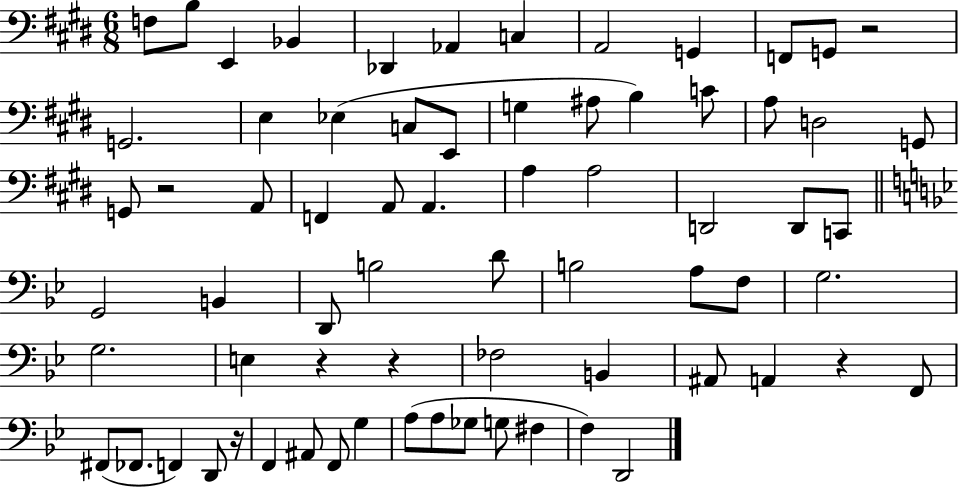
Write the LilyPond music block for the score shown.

{
  \clef bass
  \numericTimeSignature
  \time 6/8
  \key e \major
  f8 b8 e,4 bes,4 | des,4 aes,4 c4 | a,2 g,4 | f,8 g,8 r2 | \break g,2. | e4 ees4( c8 e,8 | g4 ais8 b4) c'8 | a8 d2 g,8 | \break g,8 r2 a,8 | f,4 a,8 a,4. | a4 a2 | d,2 d,8 c,8 | \break \bar "||" \break \key bes \major g,2 b,4 | d,8 b2 d'8 | b2 a8 f8 | g2. | \break g2. | e4 r4 r4 | fes2 b,4 | ais,8 a,4 r4 f,8 | \break fis,8( fes,8. f,4) d,8 r16 | f,4 ais,8 f,8 g4 | a8( a8 ges8 g8 fis4 | f4) d,2 | \break \bar "|."
}